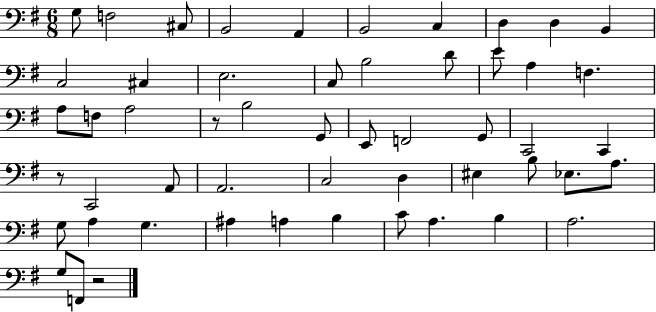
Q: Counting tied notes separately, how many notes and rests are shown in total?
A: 53